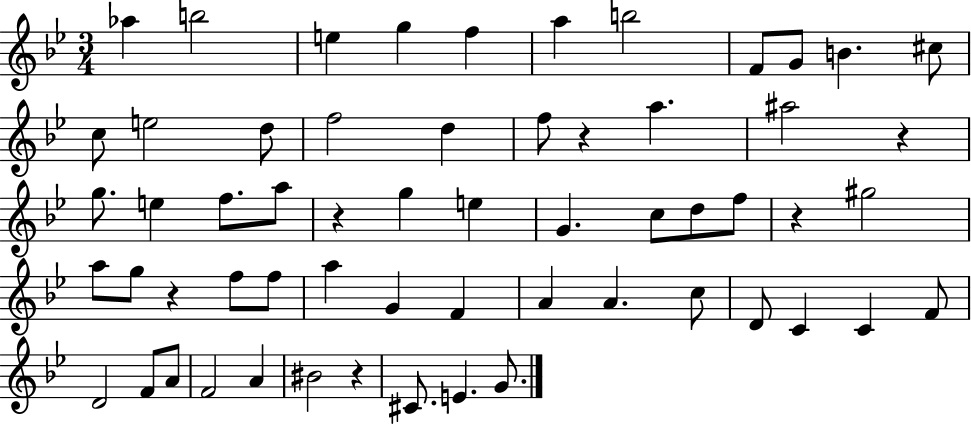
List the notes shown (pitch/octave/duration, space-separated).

Ab5/q B5/h E5/q G5/q F5/q A5/q B5/h F4/e G4/e B4/q. C#5/e C5/e E5/h D5/e F5/h D5/q F5/e R/q A5/q. A#5/h R/q G5/e. E5/q F5/e. A5/e R/q G5/q E5/q G4/q. C5/e D5/e F5/e R/q G#5/h A5/e G5/e R/q F5/e F5/e A5/q G4/q F4/q A4/q A4/q. C5/e D4/e C4/q C4/q F4/e D4/h F4/e A4/e F4/h A4/q B#4/h R/q C#4/e. E4/q. G4/e.